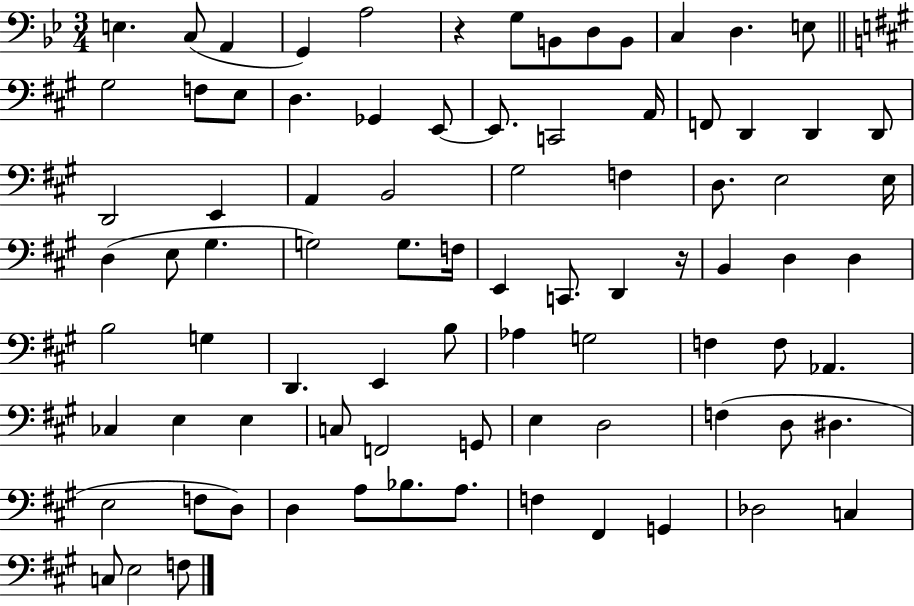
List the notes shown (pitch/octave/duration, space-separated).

E3/q. C3/e A2/q G2/q A3/h R/q G3/e B2/e D3/e B2/e C3/q D3/q. E3/e G#3/h F3/e E3/e D3/q. Gb2/q E2/e E2/e. C2/h A2/s F2/e D2/q D2/q D2/e D2/h E2/q A2/q B2/h G#3/h F3/q D3/e. E3/h E3/s D3/q E3/e G#3/q. G3/h G3/e. F3/s E2/q C2/e. D2/q R/s B2/q D3/q D3/q B3/h G3/q D2/q. E2/q B3/e Ab3/q G3/h F3/q F3/e Ab2/q. Cb3/q E3/q E3/q C3/e F2/h G2/e E3/q D3/h F3/q D3/e D#3/q. E3/h F3/e D3/e D3/q A3/e Bb3/e. A3/e. F3/q F#2/q G2/q Db3/h C3/q C3/e E3/h F3/e